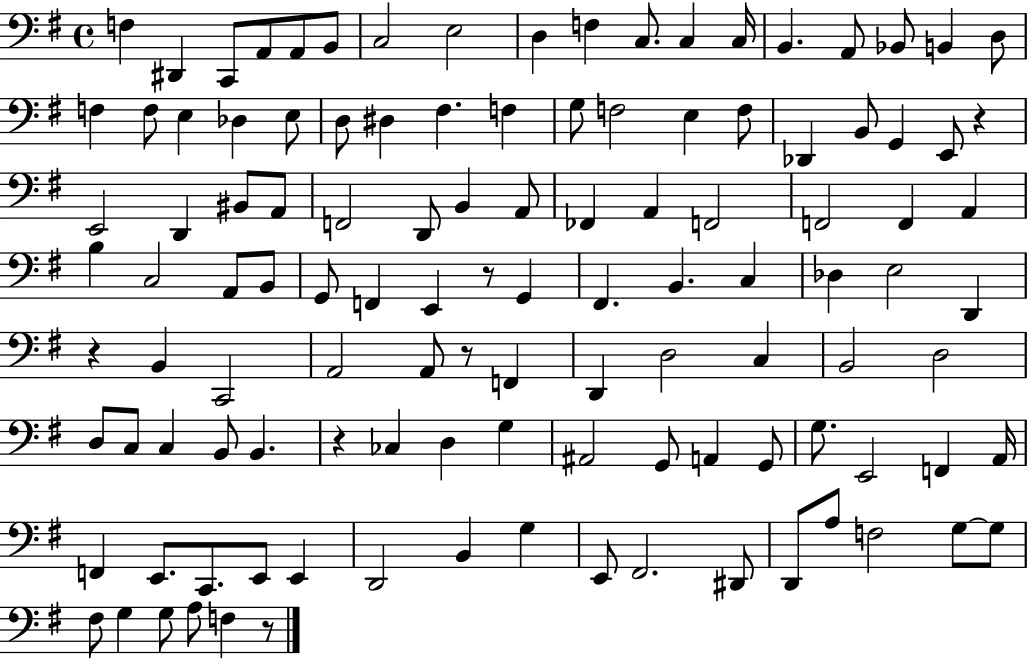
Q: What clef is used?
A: bass